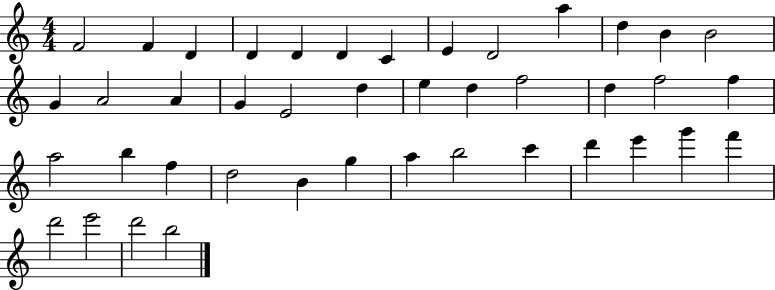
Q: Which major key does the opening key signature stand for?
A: C major